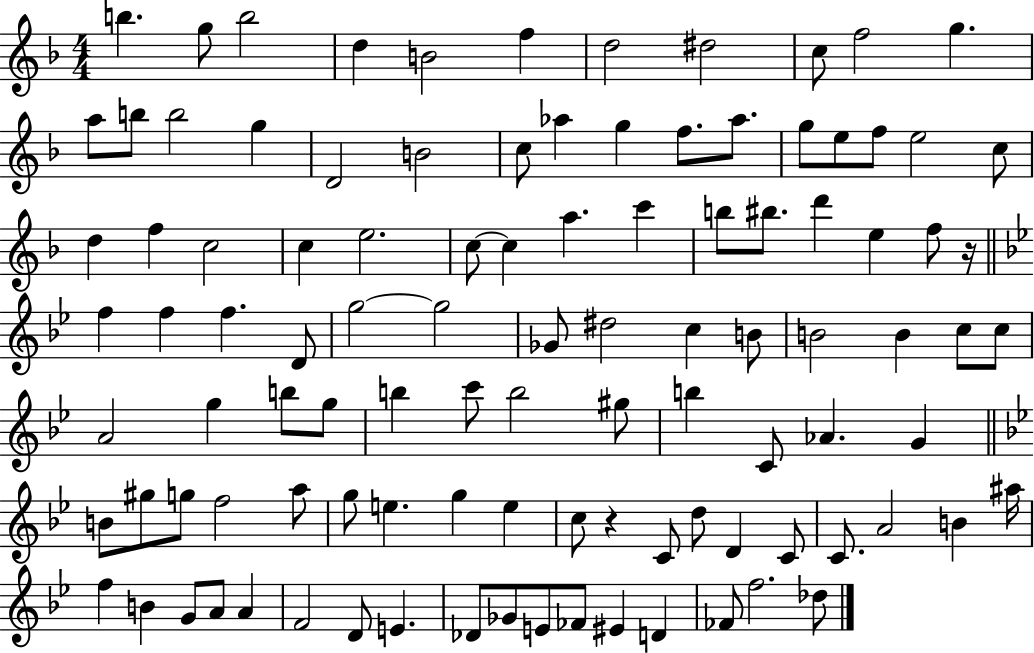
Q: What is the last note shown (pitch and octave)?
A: Db5